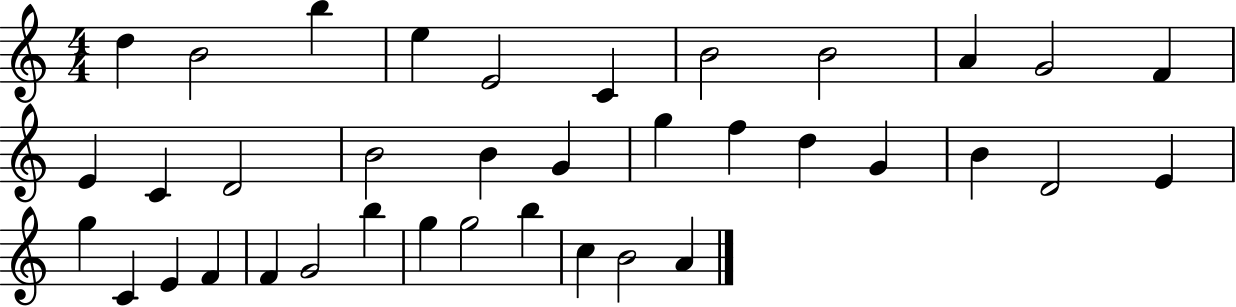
{
  \clef treble
  \numericTimeSignature
  \time 4/4
  \key c \major
  d''4 b'2 b''4 | e''4 e'2 c'4 | b'2 b'2 | a'4 g'2 f'4 | \break e'4 c'4 d'2 | b'2 b'4 g'4 | g''4 f''4 d''4 g'4 | b'4 d'2 e'4 | \break g''4 c'4 e'4 f'4 | f'4 g'2 b''4 | g''4 g''2 b''4 | c''4 b'2 a'4 | \break \bar "|."
}